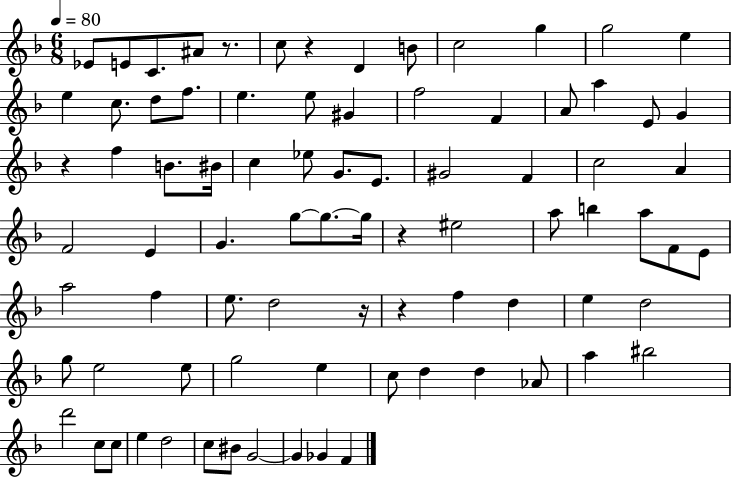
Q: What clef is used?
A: treble